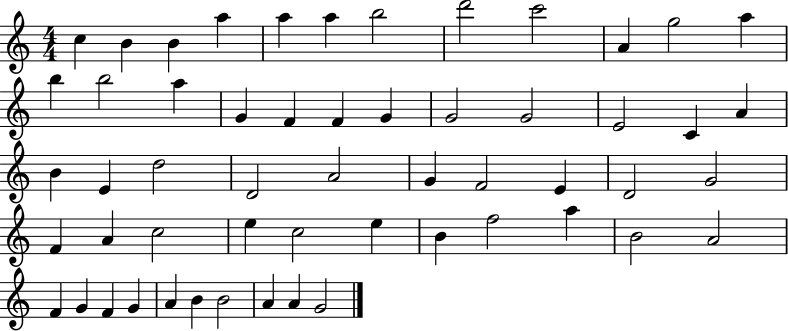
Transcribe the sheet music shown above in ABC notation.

X:1
T:
M:4/4
L:1/8
K:C
c2 B2 B2 a2 | a2 a2 b4 | d'4 c'4 | A2 g4 a2 |
b2 b4 a2 | G2 F2 F2 G2 | G4 G4 | E4 C2 A2 |
B2 E2 d4 | D4 A4 | G2 F4 E2 | D4 G4 |
F2 A2 c4 | e2 c4 e2 | B2 f4 a2 | B4 A4 |
F2 G2 F2 G2 | A2 B2 B4 | A2 A2 G4 |]